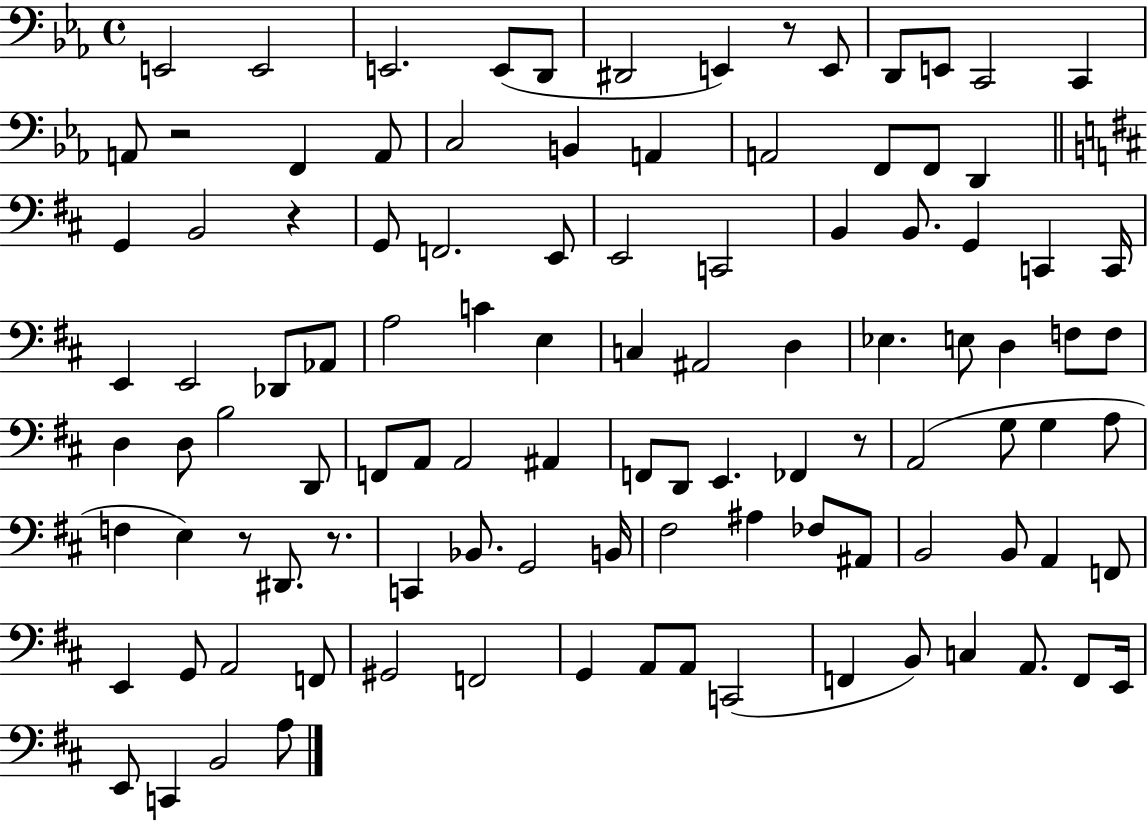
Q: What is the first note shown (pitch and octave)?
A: E2